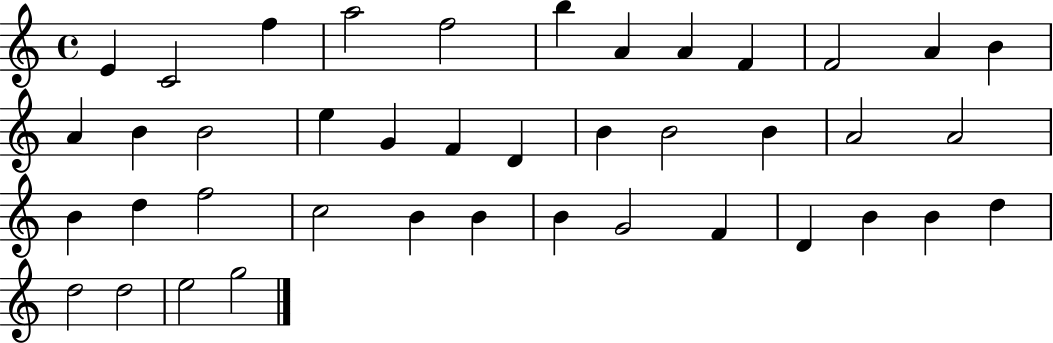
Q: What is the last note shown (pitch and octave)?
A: G5